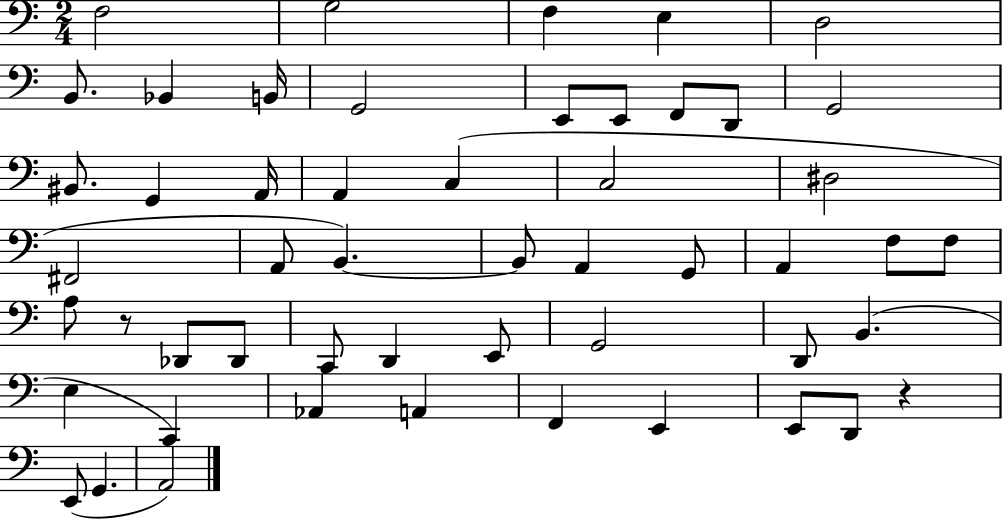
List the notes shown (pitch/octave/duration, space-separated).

F3/h G3/h F3/q E3/q D3/h B2/e. Bb2/q B2/s G2/h E2/e E2/e F2/e D2/e G2/h B#2/e. G2/q A2/s A2/q C3/q C3/h D#3/h F#2/h A2/e B2/q. B2/e A2/q G2/e A2/q F3/e F3/e A3/e R/e Db2/e Db2/e C2/e D2/q E2/e G2/h D2/e B2/q. E3/q C2/q Ab2/q A2/q F2/q E2/q E2/e D2/e R/q E2/e G2/q. A2/h